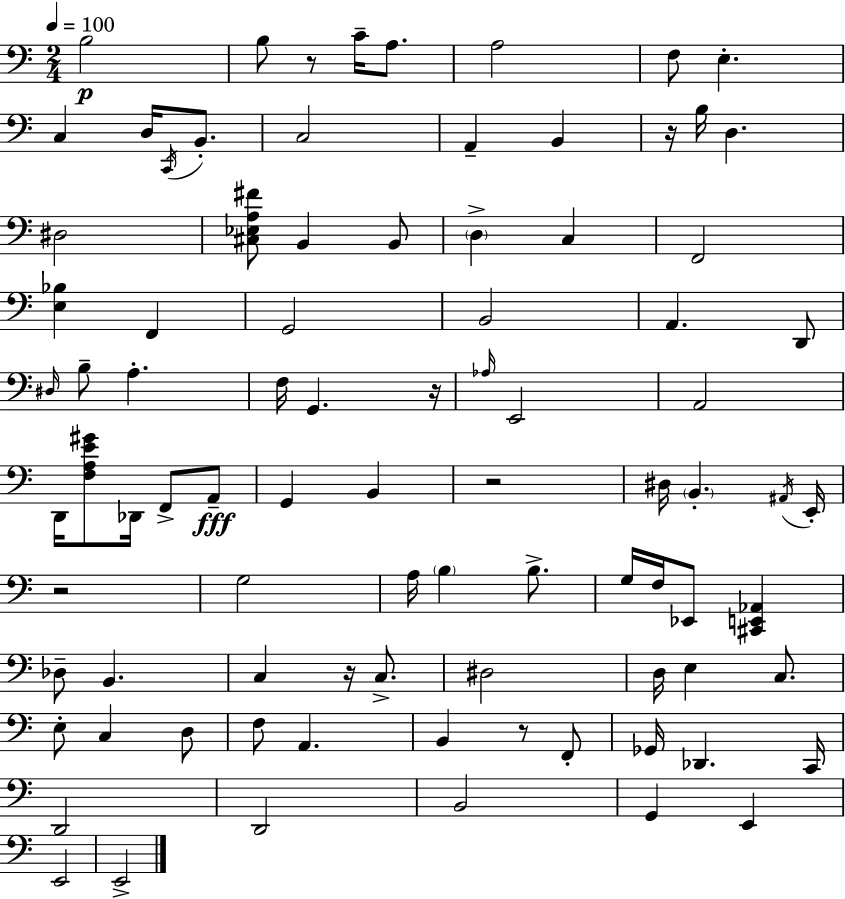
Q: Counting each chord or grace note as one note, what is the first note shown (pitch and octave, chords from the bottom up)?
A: B3